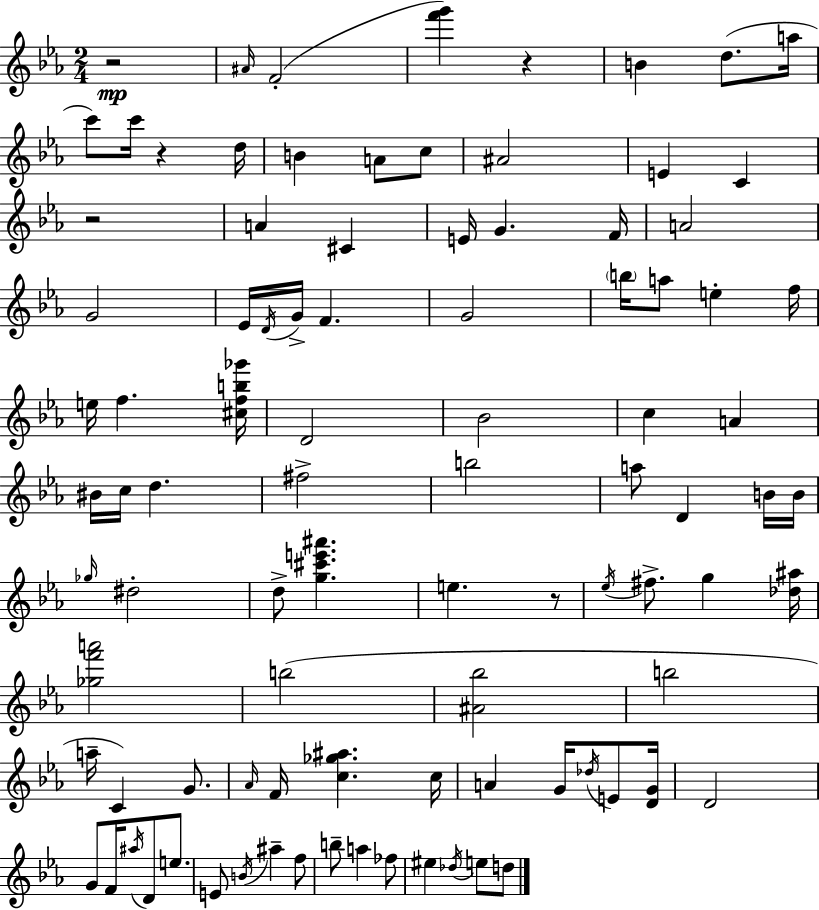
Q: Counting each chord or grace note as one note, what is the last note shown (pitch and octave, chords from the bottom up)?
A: D5